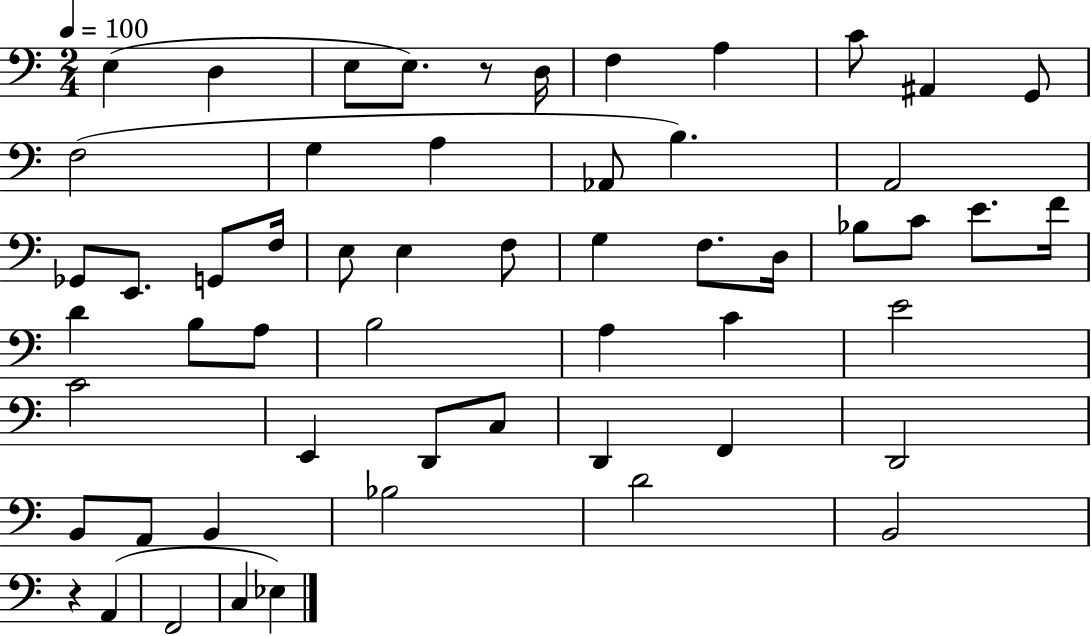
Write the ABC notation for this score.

X:1
T:
M:2/4
L:1/8
Q:1/4=100
K:C clef=bass
(E,2 D,2 | E, E,3/2) z D,/2 | F,2 A,2 | C ^A,,2 G,, |
(F,4 | G,2 A,2 | _A,, B,3) | A,,4 |
_G,, E,,3/2 =G,, F,/2 | E, E,2 F, | G,2 F,3/2 D,/2 | _B, C E3/2 F/2 |
D2 B, A, | B,4 | A,2 C2 | E4 |
C4 | E,,2 D,, C, | D,,2 F,,2 | D,,4 |
B,, A,, B,,2 | _B,4 | D4 | B,,4 |
z2 (A,,2 | F,,4 | C,2 _E,2) |]